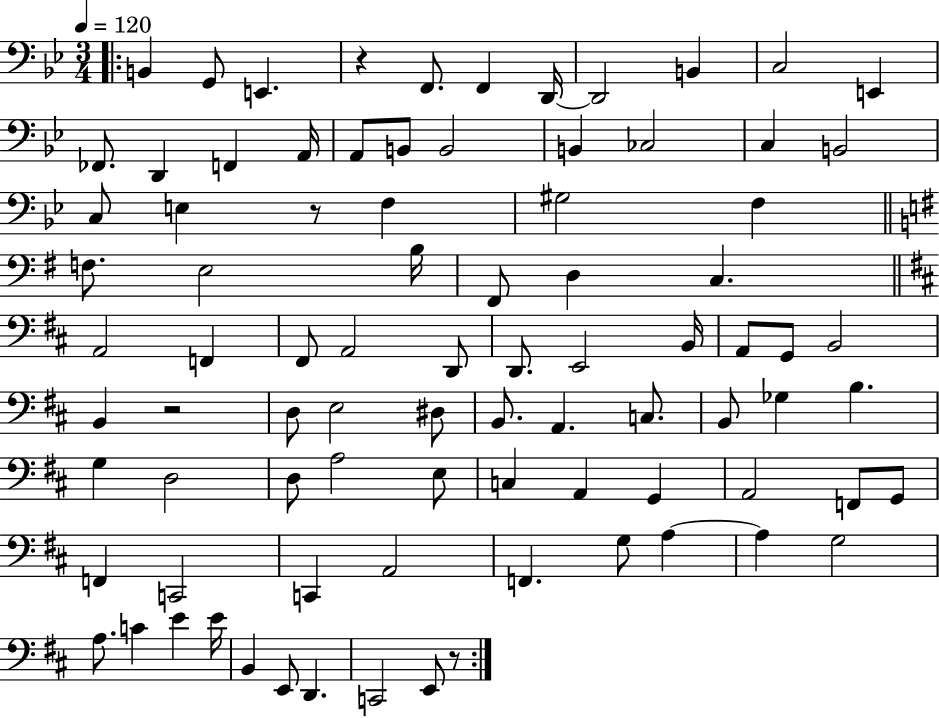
{
  \clef bass
  \numericTimeSignature
  \time 3/4
  \key bes \major
  \tempo 4 = 120
  \repeat volta 2 { \bar ".|:" b,4 g,8 e,4. | r4 f,8. f,4 d,16~ | d,2 b,4 | c2 e,4 | \break fes,8. d,4 f,4 a,16 | a,8 b,8 b,2 | b,4 ces2 | c4 b,2 | \break c8 e4 r8 f4 | gis2 f4 | \bar "||" \break \key g \major f8. e2 b16 | fis,8 d4 c4. | \bar "||" \break \key d \major a,2 f,4 | fis,8 a,2 d,8 | d,8. e,2 b,16 | a,8 g,8 b,2 | \break b,4 r2 | d8 e2 dis8 | b,8. a,4. c8. | b,8 ges4 b4. | \break g4 d2 | d8 a2 e8 | c4 a,4 g,4 | a,2 f,8 g,8 | \break f,4 c,2 | c,4 a,2 | f,4. g8 a4~ | a4 g2 | \break a8. c'4 e'4 e'16 | b,4 e,8 d,4. | c,2 e,8 r8 | }
}